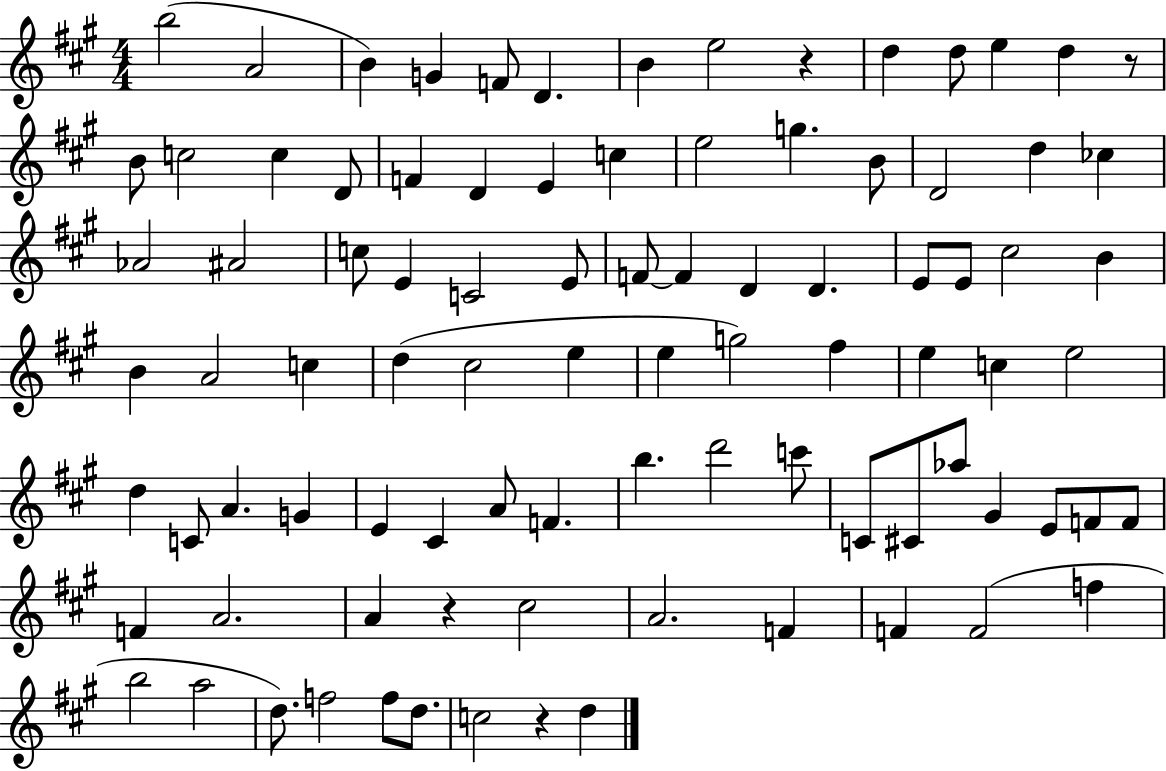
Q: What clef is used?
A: treble